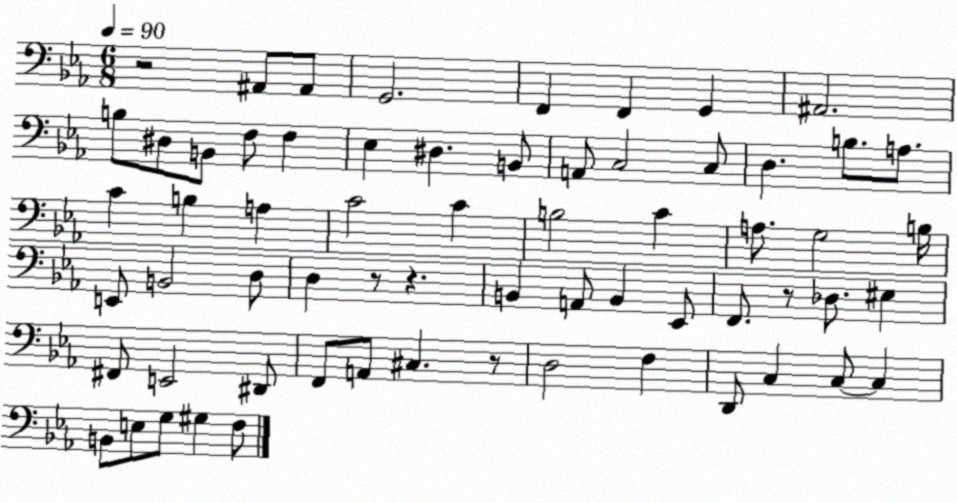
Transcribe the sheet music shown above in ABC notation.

X:1
T:
M:6/8
L:1/8
Q:1/4=90
K:Eb clef=bass
z4 ^A,, ^A,, | G,,6 | F,,2 F,,2 G,,2 | ^A,,6 |
=B, ^D, =B,, F, F,2 | E,2 ^D,3 =B,, | =A,, C,4 C, | D,3 =B,3/2 =A,3/2 |
C2 =B,2 =A,2 | C4 C2 | =B,4 C2 | =A,3/2 G,4 =B,/2 |
=E,, =B,,4 D, | D,2 z z3 | =B,,2 =A,, =B,,2 E,, | F,,3/2 z _D,3/2 ^E,2 |
^F,, =E,,4 ^D,, | F,, =A,, ^C,3 z | D,4 F,2 | D,, C,2 C,- C,2 |
=B,, =E, G, ^G,2 F, |]